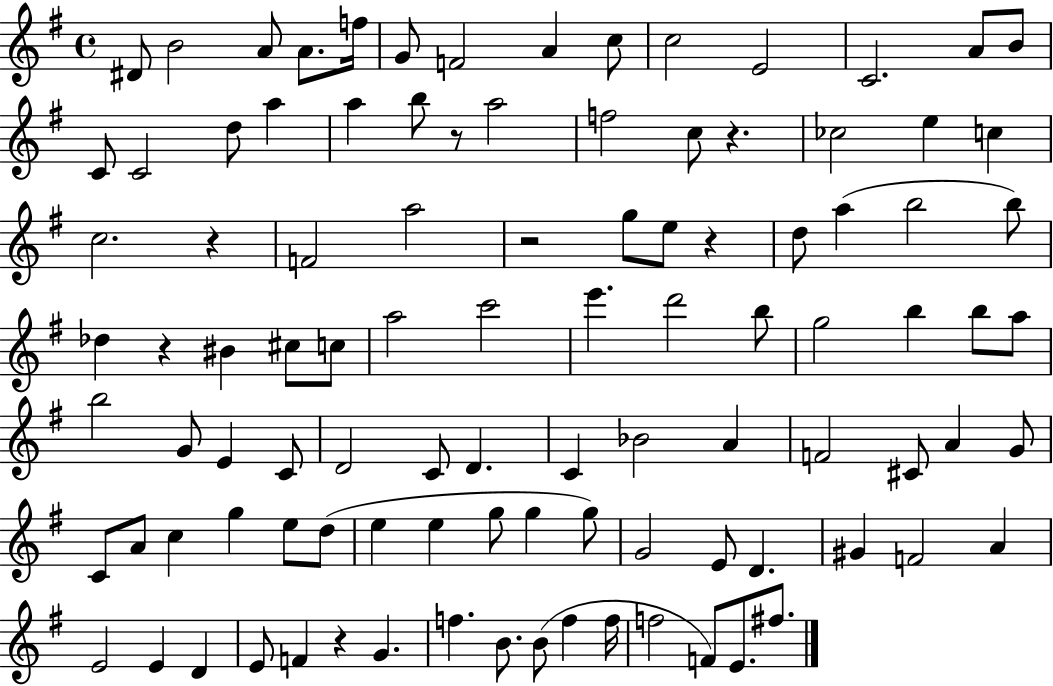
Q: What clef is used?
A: treble